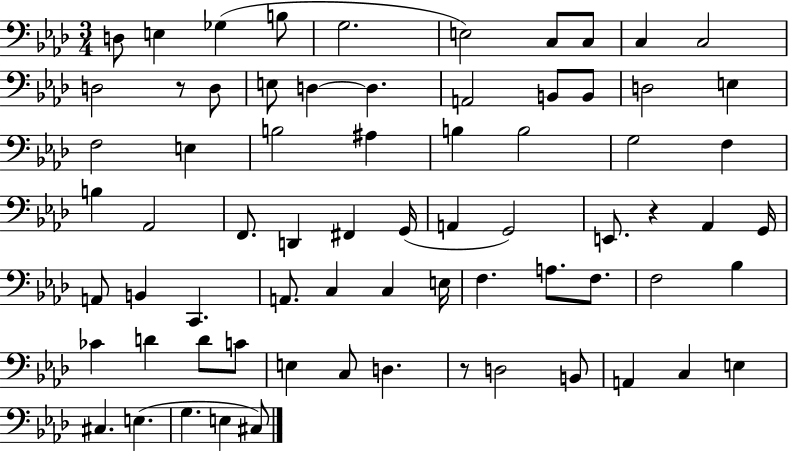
{
  \clef bass
  \numericTimeSignature
  \time 3/4
  \key aes \major
  d8 e4 ges4( b8 | g2. | e2) c8 c8 | c4 c2 | \break d2 r8 d8 | e8 d4~ d4. | a,2 b,8 b,8 | d2 e4 | \break f2 e4 | b2 ais4 | b4 b2 | g2 f4 | \break b4 aes,2 | f,8. d,4 fis,4 g,16( | a,4 g,2) | e,8. r4 aes,4 g,16 | \break a,8 b,4 c,4. | a,8. c4 c4 e16 | f4. a8. f8. | f2 bes4 | \break ces'4 d'4 d'8 c'8 | e4 c8 d4. | r8 d2 b,8 | a,4 c4 e4 | \break cis4. e4.( | g4. e4 cis8) | \bar "|."
}